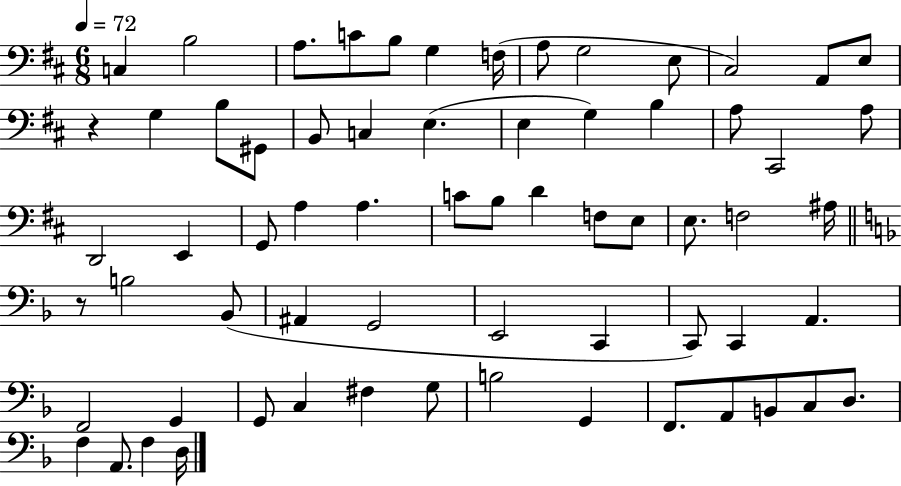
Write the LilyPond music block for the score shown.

{
  \clef bass
  \numericTimeSignature
  \time 6/8
  \key d \major
  \tempo 4 = 72
  c4 b2 | a8. c'8 b8 g4 f16( | a8 g2 e8 | cis2) a,8 e8 | \break r4 g4 b8 gis,8 | b,8 c4 e4.( | e4 g4) b4 | a8 cis,2 a8 | \break d,2 e,4 | g,8 a4 a4. | c'8 b8 d'4 f8 e8 | e8. f2 ais16 | \break \bar "||" \break \key f \major r8 b2 bes,8( | ais,4 g,2 | e,2 c,4 | c,8) c,4 a,4. | \break f,2 g,4 | g,8 c4 fis4 g8 | b2 g,4 | f,8. a,8 b,8 c8 d8. | \break f4 a,8. f4 d16 | \bar "|."
}